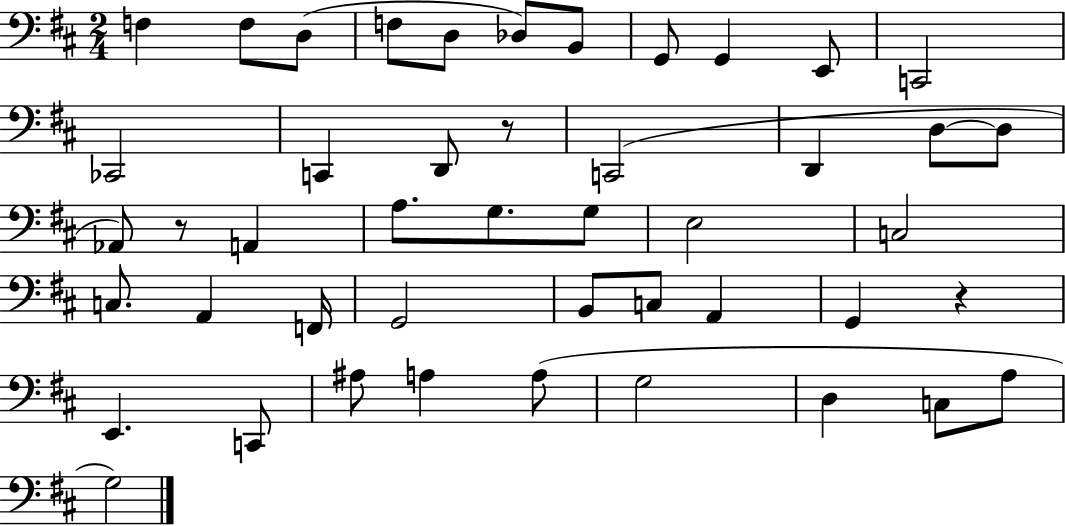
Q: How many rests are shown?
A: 3